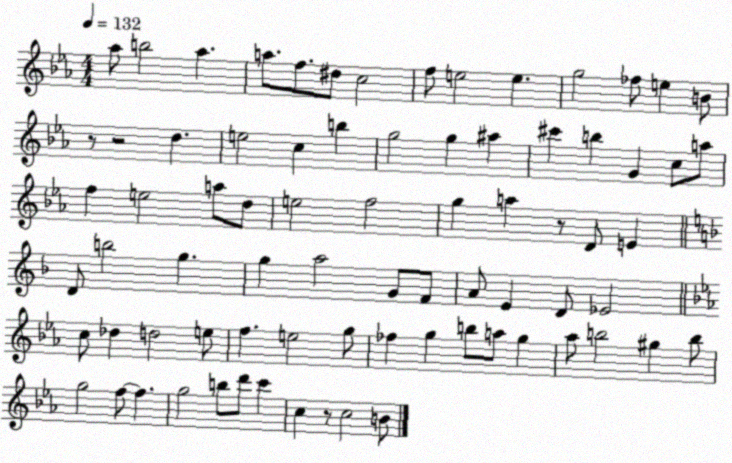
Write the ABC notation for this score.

X:1
T:
M:4/4
L:1/8
Q:1/4=132
K:Eb
a =b4 a3 | =a3/2 f3/2 ^d c4 | f =e4 =e3 | g4 _f =e2 =B |
z z4 d3 | =e4 c2 =b2 | g4 g2 ^a2 | ^c'2 =b2 G2 =c =a |
f2 =e4 =a d | =e4 f4 | g2 =a2 z D =E2 ||
K:Dm
D =b4 g3 | g2 a4 G F | A E2 D _E4 ||
K:Cm
c _d2 =d4 =e | f3 =e4 g | _f2 g2 =b =a g2 | a =b4 ^g2 =b |
g4 f- f3 | g4 =b d' c'2 | c2 z c4 =B |]